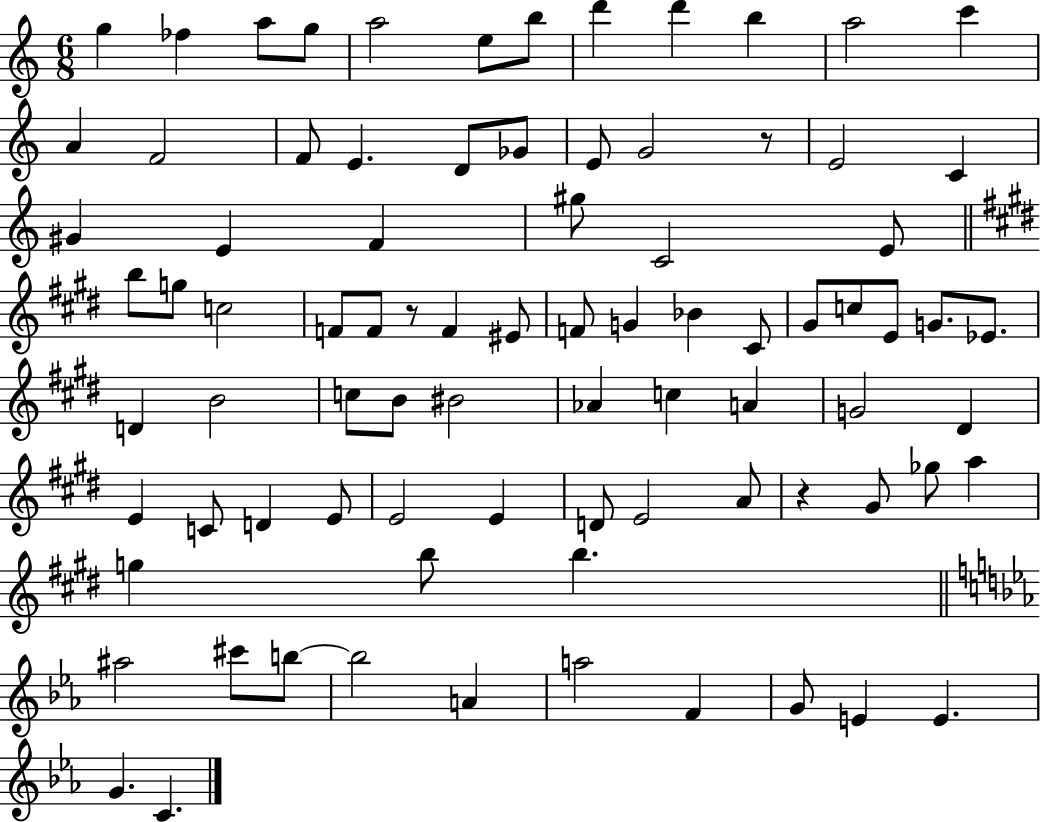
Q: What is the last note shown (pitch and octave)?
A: C4